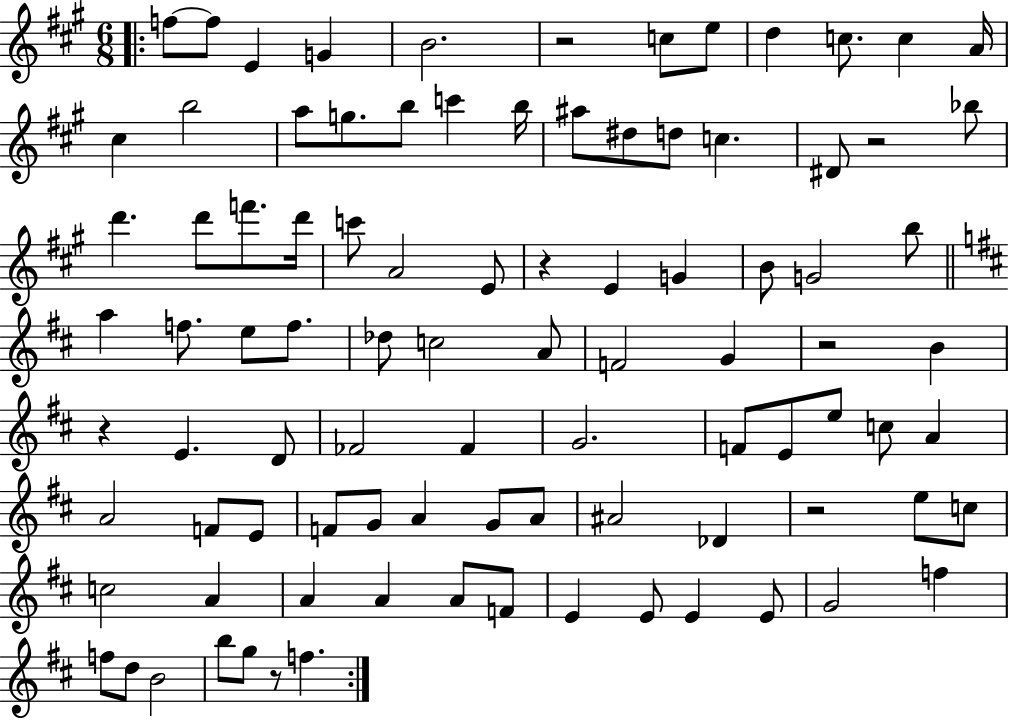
{
  \clef treble
  \numericTimeSignature
  \time 6/8
  \key a \major
  \repeat volta 2 { \bar ".|:" f''8~ f''8 e'4 g'4 | b'2. | r2 c''8 e''8 | d''4 c''8. c''4 a'16 | \break cis''4 b''2 | a''8 g''8. b''8 c'''4 b''16 | ais''8 dis''8 d''8 c''4. | dis'8 r2 bes''8 | \break d'''4. d'''8 f'''8. d'''16 | c'''8 a'2 e'8 | r4 e'4 g'4 | b'8 g'2 b''8 | \break \bar "||" \break \key d \major a''4 f''8. e''8 f''8. | des''8 c''2 a'8 | f'2 g'4 | r2 b'4 | \break r4 e'4. d'8 | fes'2 fes'4 | g'2. | f'8 e'8 e''8 c''8 a'4 | \break a'2 f'8 e'8 | f'8 g'8 a'4 g'8 a'8 | ais'2 des'4 | r2 e''8 c''8 | \break c''2 a'4 | a'4 a'4 a'8 f'8 | e'4 e'8 e'4 e'8 | g'2 f''4 | \break f''8 d''8 b'2 | b''8 g''8 r8 f''4. | }
}